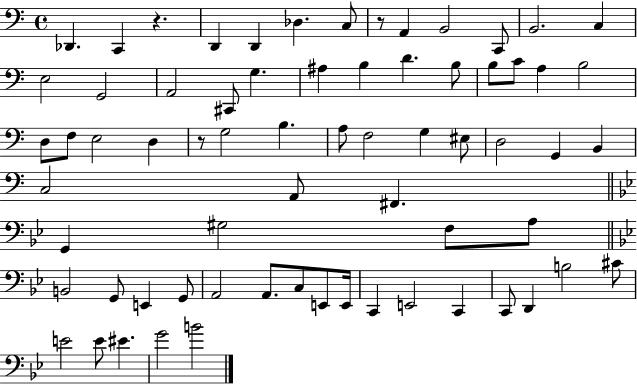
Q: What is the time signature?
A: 4/4